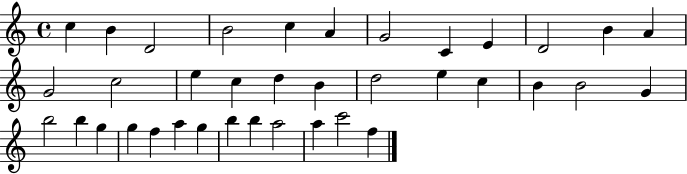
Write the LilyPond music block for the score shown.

{
  \clef treble
  \time 4/4
  \defaultTimeSignature
  \key c \major
  c''4 b'4 d'2 | b'2 c''4 a'4 | g'2 c'4 e'4 | d'2 b'4 a'4 | \break g'2 c''2 | e''4 c''4 d''4 b'4 | d''2 e''4 c''4 | b'4 b'2 g'4 | \break b''2 b''4 g''4 | g''4 f''4 a''4 g''4 | b''4 b''4 a''2 | a''4 c'''2 f''4 | \break \bar "|."
}